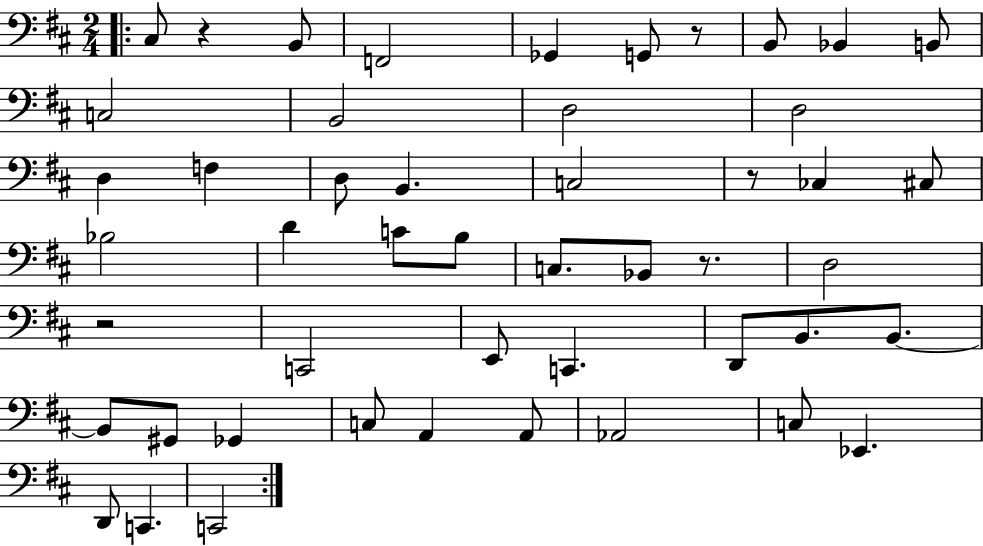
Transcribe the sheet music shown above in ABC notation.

X:1
T:
M:2/4
L:1/8
K:D clef=bass
|: C, z2 B,, | =F,,4 | _G,,2 =G,, z | B,, _B,,2 =B,, |
=C,4 | B,,4 | D,4 | D,4 |
D,2 =F,2 | D, B,,3 | =C,4 | z _C,2 ^C, |
_B,4 | D2 =C B, | =C,3/2 _B,, z3/2 | D,4 |
z4 | =C,,4 | E,, =C,,3 | D,, B,,3/2 B,,3/2- |
B,, ^G,, _G,,2 | =C, A,,2 A,, | _A,,4 | =C, _E,,3 |
D,, =C,,3 | =C,,4 :|